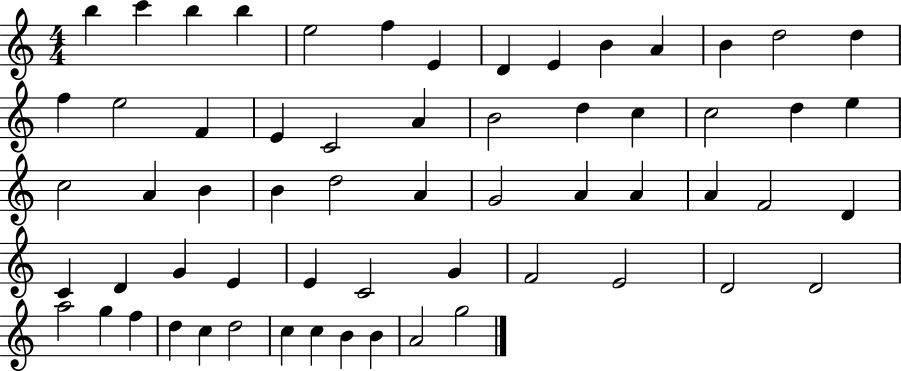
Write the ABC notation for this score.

X:1
T:
M:4/4
L:1/8
K:C
b2 c'2 b2 b2 | e4 f2 E2 | D2 E2 B2 A2 | B2 d4 d2 |
f2 e4 F2 | E2 C4 A2 | B4 d2 c2 | c4 d2 e2 |
c4 A2 B2 | B2 d4 A2 | G4 A2 A2 | A2 F4 D2 |
C2 D2 G2 E2 | E2 C4 G2 | F4 E4 | D4 D4 |
a4 g2 f2 | d2 c2 d4 | c2 c2 B2 B2 | A4 g4 |]